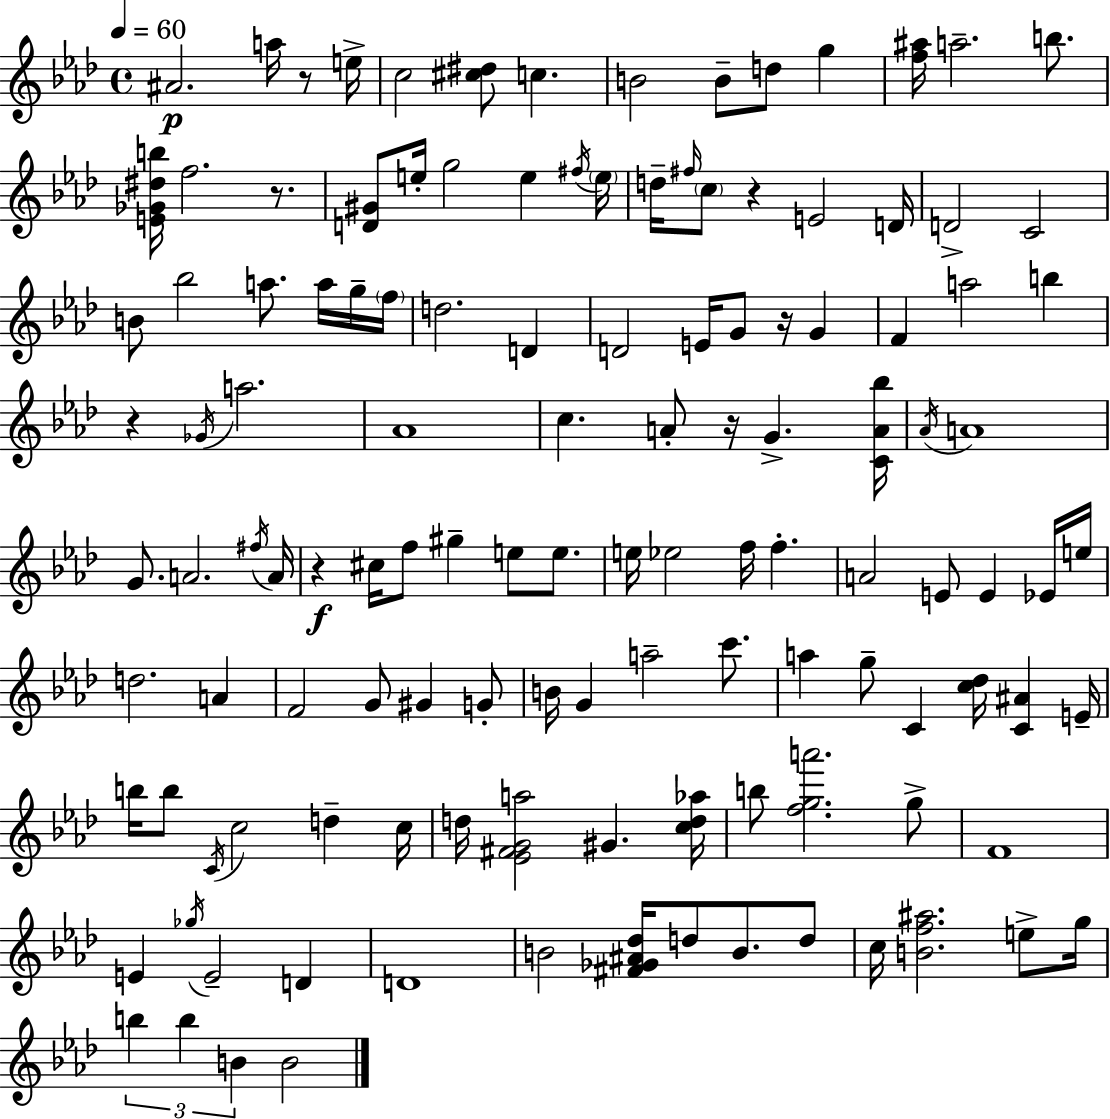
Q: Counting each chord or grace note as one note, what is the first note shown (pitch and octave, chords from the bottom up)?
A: A#4